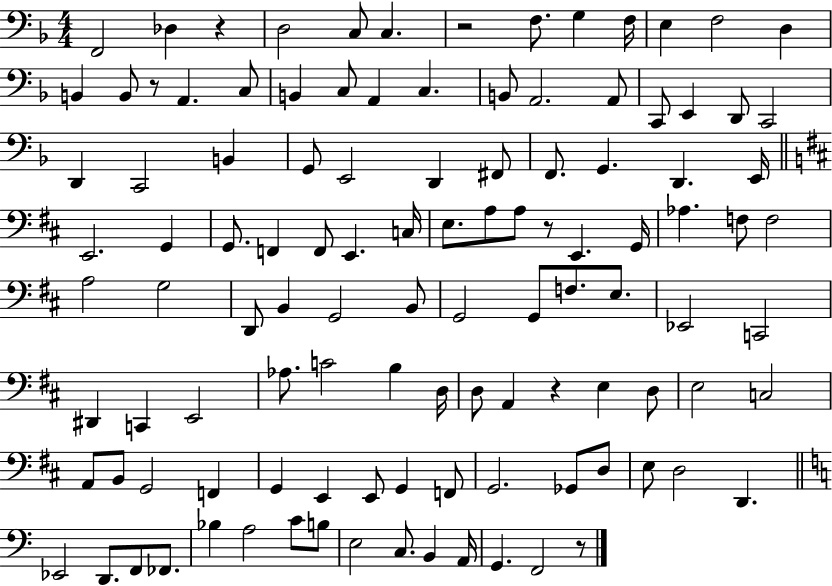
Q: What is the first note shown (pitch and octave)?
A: F2